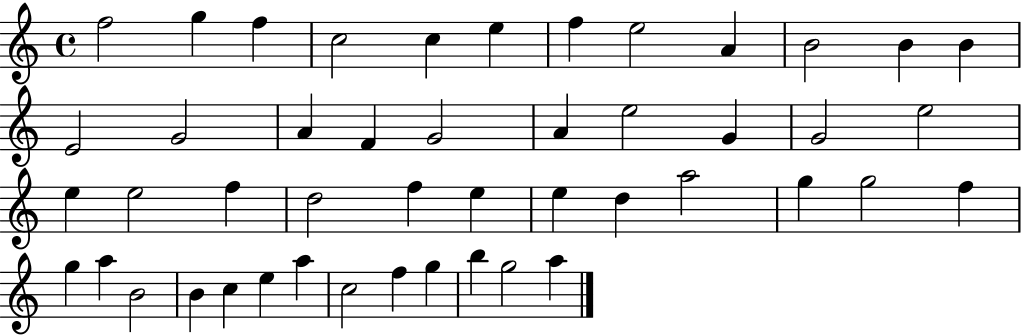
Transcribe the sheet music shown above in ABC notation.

X:1
T:
M:C
L:1/8
K:C
f4 g2 f2 | c4 c2 e2 | f2 e4 A2 | B4 B2 B2 |
E4 G4 | A2 F2 G4 | A2 e4 G2 | G4 e4 |
e2 e4 f2 | d4 f2 e2 | e2 d2 a4 | g2 g4 f2 |
g2 a2 B4 | B2 c2 e2 a2 | c4 f2 g2 | b2 g4 a2 |]